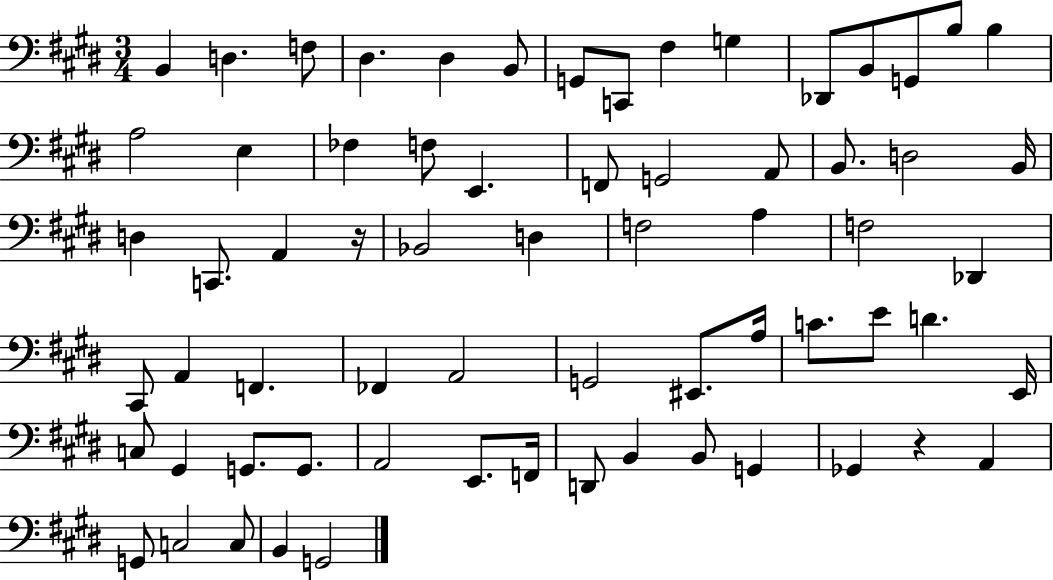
{
  \clef bass
  \numericTimeSignature
  \time 3/4
  \key e \major
  b,4 d4. f8 | dis4. dis4 b,8 | g,8 c,8 fis4 g4 | des,8 b,8 g,8 b8 b4 | \break a2 e4 | fes4 f8 e,4. | f,8 g,2 a,8 | b,8. d2 b,16 | \break d4 c,8. a,4 r16 | bes,2 d4 | f2 a4 | f2 des,4 | \break cis,8 a,4 f,4. | fes,4 a,2 | g,2 eis,8. a16 | c'8. e'8 d'4. e,16 | \break c8 gis,4 g,8. g,8. | a,2 e,8. f,16 | d,8 b,4 b,8 g,4 | ges,4 r4 a,4 | \break g,8 c2 c8 | b,4 g,2 | \bar "|."
}